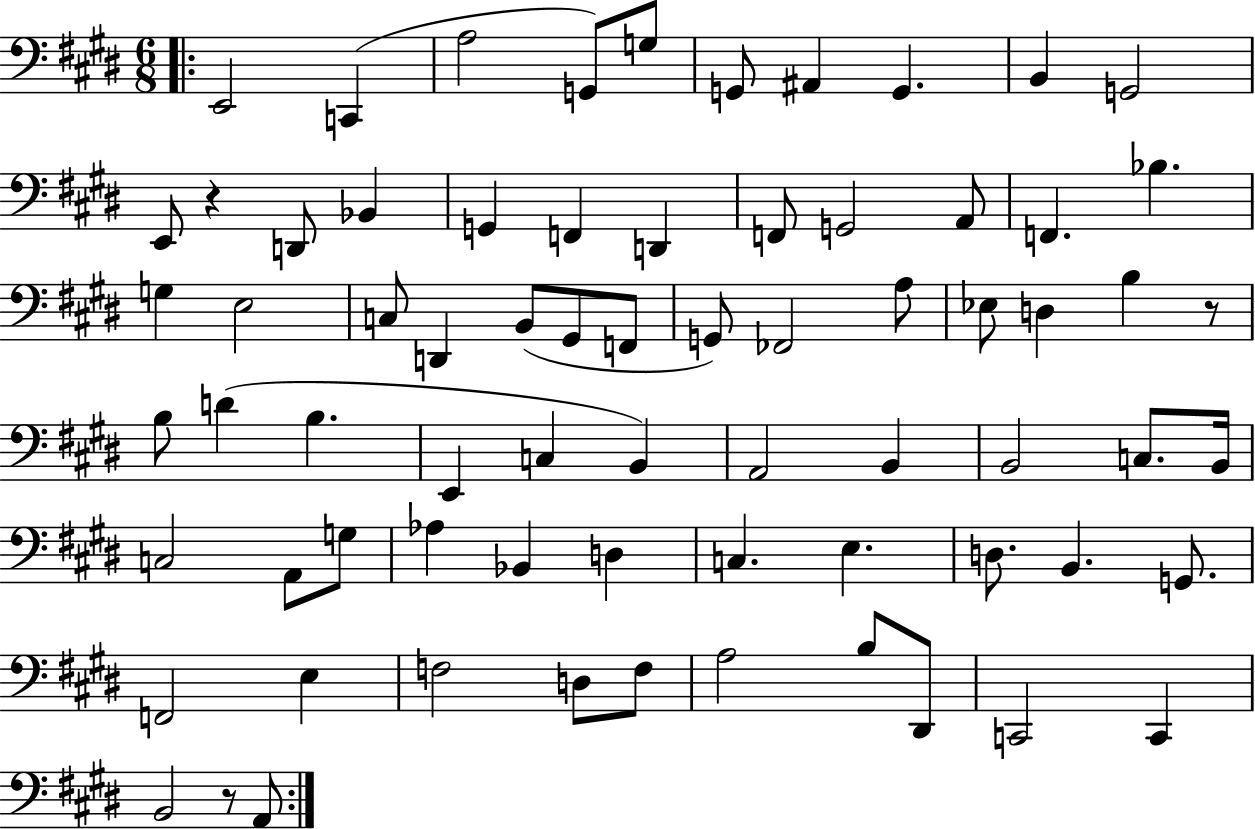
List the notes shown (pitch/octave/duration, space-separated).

E2/h C2/q A3/h G2/e G3/e G2/e A#2/q G2/q. B2/q G2/h E2/e R/q D2/e Bb2/q G2/q F2/q D2/q F2/e G2/h A2/e F2/q. Bb3/q. G3/q E3/h C3/e D2/q B2/e G#2/e F2/e G2/e Fb2/h A3/e Eb3/e D3/q B3/q R/e B3/e D4/q B3/q. E2/q C3/q B2/q A2/h B2/q B2/h C3/e. B2/s C3/h A2/e G3/e Ab3/q Bb2/q D3/q C3/q. E3/q. D3/e. B2/q. G2/e. F2/h E3/q F3/h D3/e F3/e A3/h B3/e D#2/e C2/h C2/q B2/h R/e A2/e